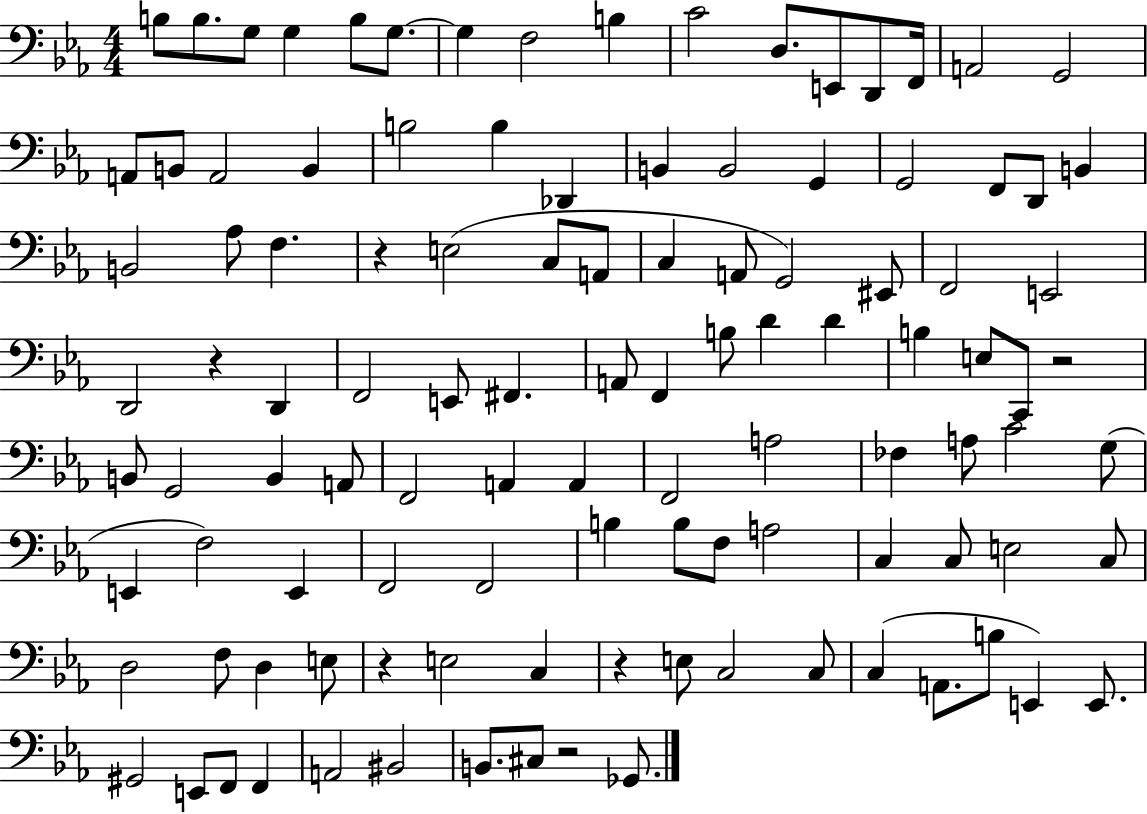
B3/e B3/e. G3/e G3/q B3/e G3/e. G3/q F3/h B3/q C4/h D3/e. E2/e D2/e F2/s A2/h G2/h A2/e B2/e A2/h B2/q B3/h B3/q Db2/q B2/q B2/h G2/q G2/h F2/e D2/e B2/q B2/h Ab3/e F3/q. R/q E3/h C3/e A2/e C3/q A2/e G2/h E#2/e F2/h E2/h D2/h R/q D2/q F2/h E2/e F#2/q. A2/e F2/q B3/e D4/q D4/q B3/q E3/e C2/e R/h B2/e G2/h B2/q A2/e F2/h A2/q A2/q F2/h A3/h Fb3/q A3/e C4/h G3/e E2/q F3/h E2/q F2/h F2/h B3/q B3/e F3/e A3/h C3/q C3/e E3/h C3/e D3/h F3/e D3/q E3/e R/q E3/h C3/q R/q E3/e C3/h C3/e C3/q A2/e. B3/e E2/q E2/e. G#2/h E2/e F2/e F2/q A2/h B#2/h B2/e. C#3/e R/h Gb2/e.